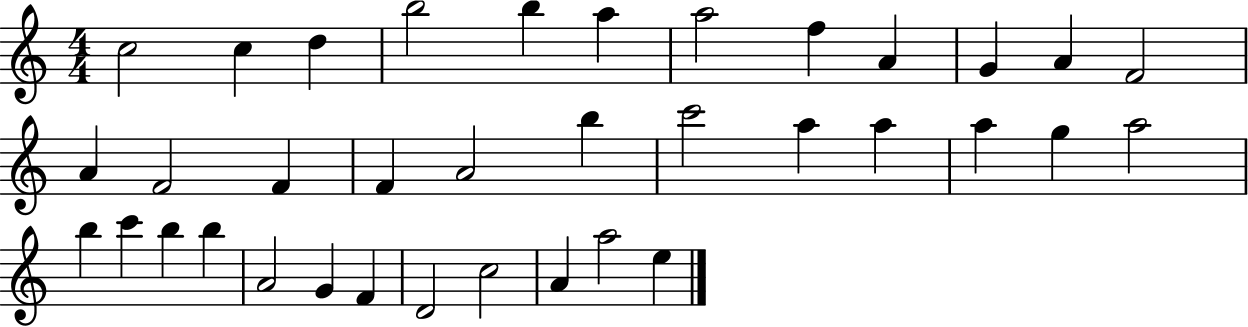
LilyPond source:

{
  \clef treble
  \numericTimeSignature
  \time 4/4
  \key c \major
  c''2 c''4 d''4 | b''2 b''4 a''4 | a''2 f''4 a'4 | g'4 a'4 f'2 | \break a'4 f'2 f'4 | f'4 a'2 b''4 | c'''2 a''4 a''4 | a''4 g''4 a''2 | \break b''4 c'''4 b''4 b''4 | a'2 g'4 f'4 | d'2 c''2 | a'4 a''2 e''4 | \break \bar "|."
}